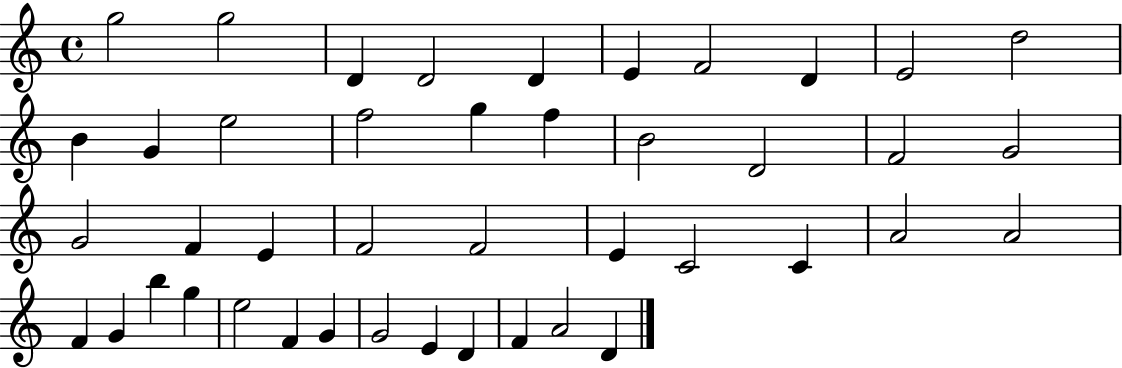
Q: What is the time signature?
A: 4/4